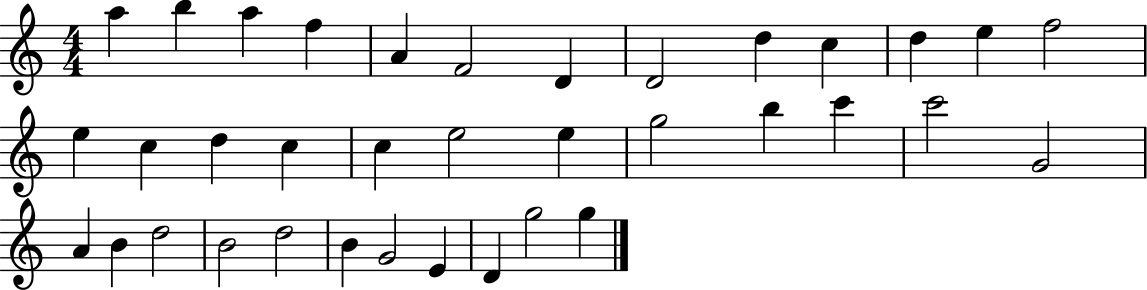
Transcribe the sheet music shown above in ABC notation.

X:1
T:
M:4/4
L:1/8
K:C
a2 b2 a2 f2 | A2 F4 D2 | D4 d2 c2 | d2 e2 f4 |
e2 c2 d2 c2 | c2 e4 e2 | g4 b2 c'2 | c'4 G4 |
A2 B2 d4 | B4 d4 | B2 G4 E2 | D2 g4 g2 |]